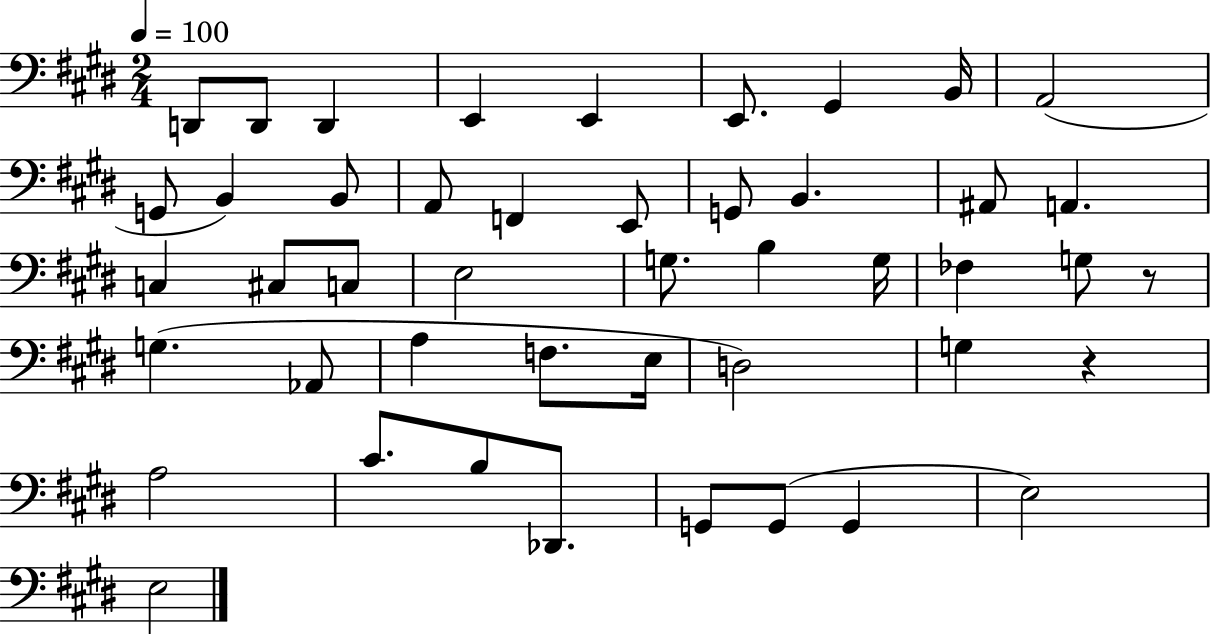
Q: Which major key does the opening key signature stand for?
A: E major